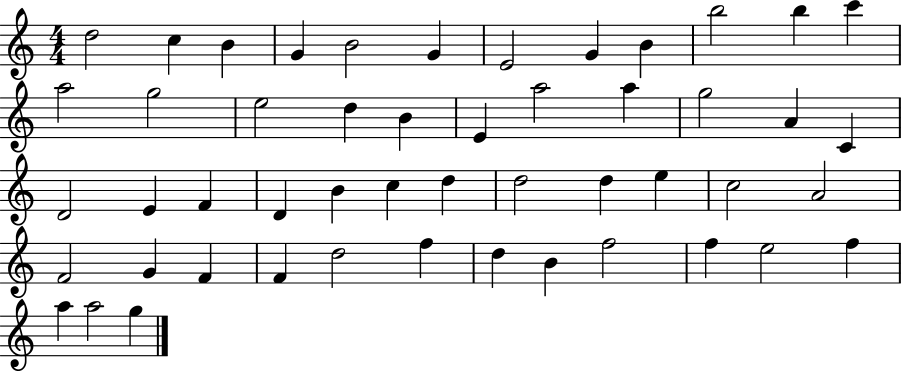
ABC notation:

X:1
T:
M:4/4
L:1/8
K:C
d4 c2 B2 | G2 B4 G2 | E4 G2 B2 | b4 b2 c'2 |
a4 g4 | e4 d2 B2 | E2 a4 a2 | g4 A2 C2 |
D4 E2 F2 | D2 B2 c2 d2 | d4 d2 e2 | c4 A4 |
F4 G2 F2 | F2 d4 f2 | d2 B2 f4 | f2 e4 f2 |
a2 a4 g2 |]